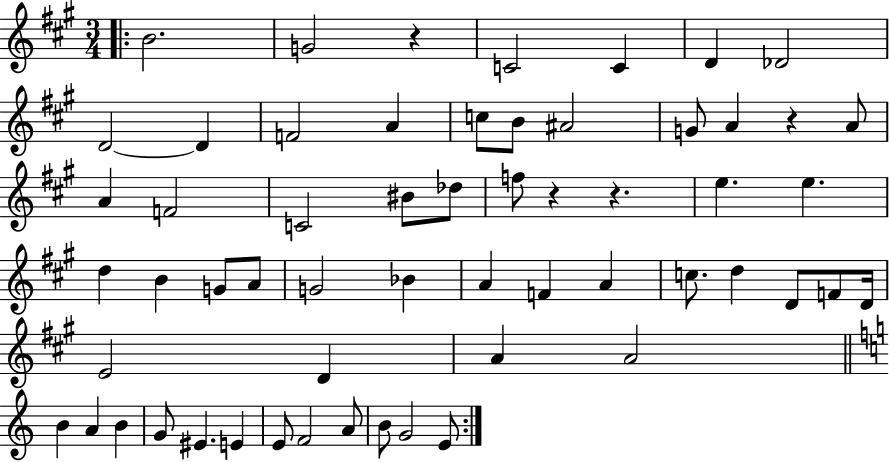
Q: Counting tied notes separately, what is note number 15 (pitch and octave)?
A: A4